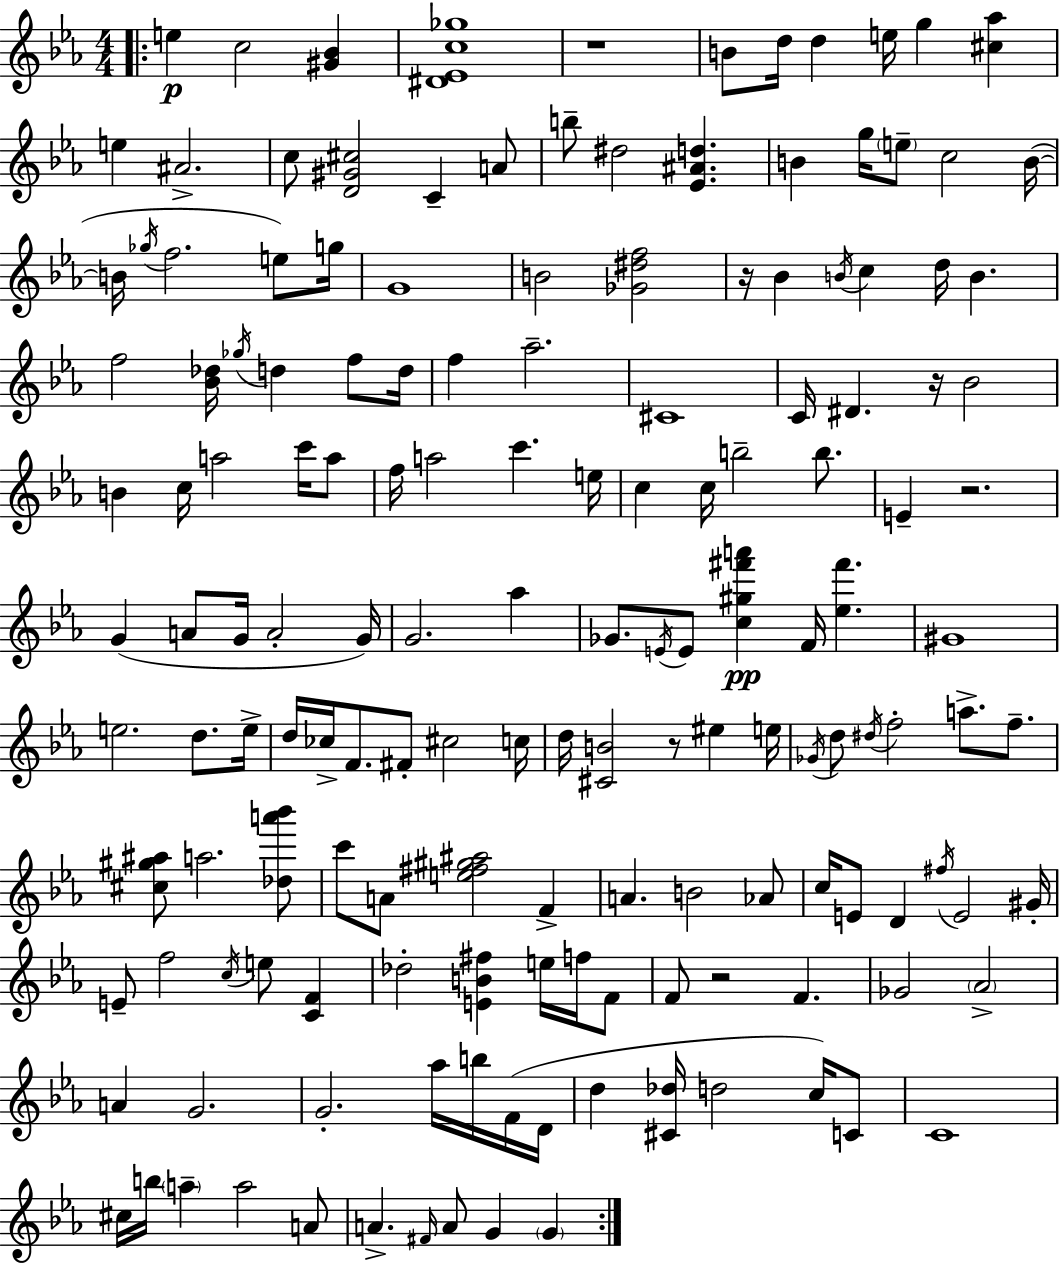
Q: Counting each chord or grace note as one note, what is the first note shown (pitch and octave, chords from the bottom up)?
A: E5